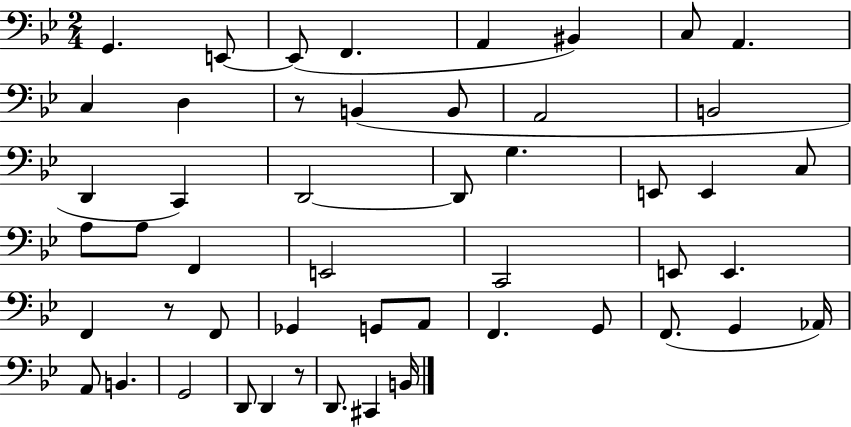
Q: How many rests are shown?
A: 3